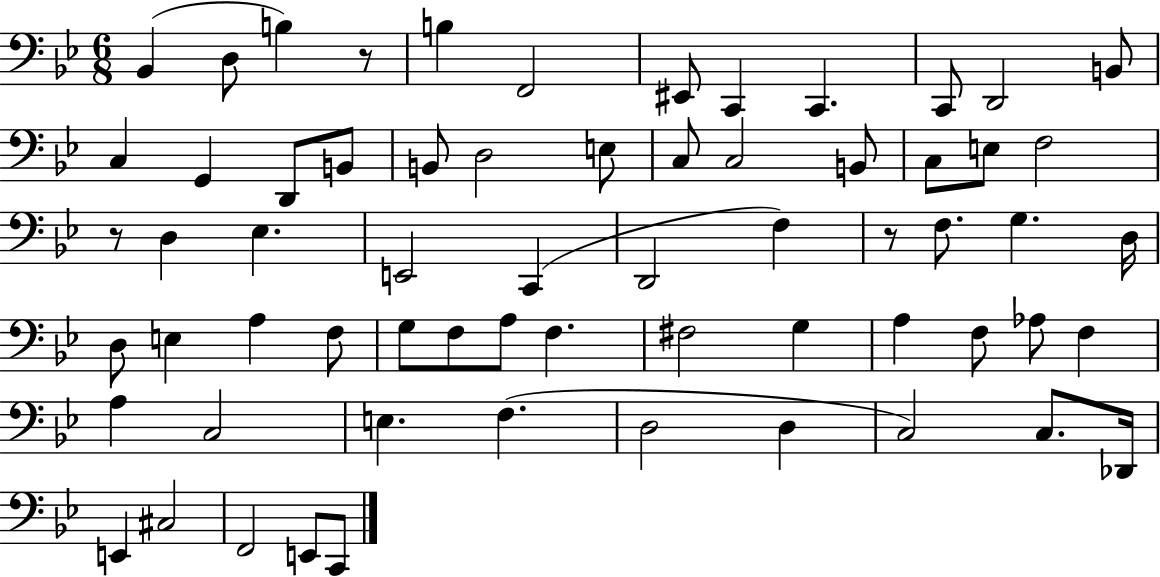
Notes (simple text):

Bb2/q D3/e B3/q R/e B3/q F2/h E#2/e C2/q C2/q. C2/e D2/h B2/e C3/q G2/q D2/e B2/e B2/e D3/h E3/e C3/e C3/h B2/e C3/e E3/e F3/h R/e D3/q Eb3/q. E2/h C2/q D2/h F3/q R/e F3/e. G3/q. D3/s D3/e E3/q A3/q F3/e G3/e F3/e A3/e F3/q. F#3/h G3/q A3/q F3/e Ab3/e F3/q A3/q C3/h E3/q. F3/q. D3/h D3/q C3/h C3/e. Db2/s E2/q C#3/h F2/h E2/e C2/e